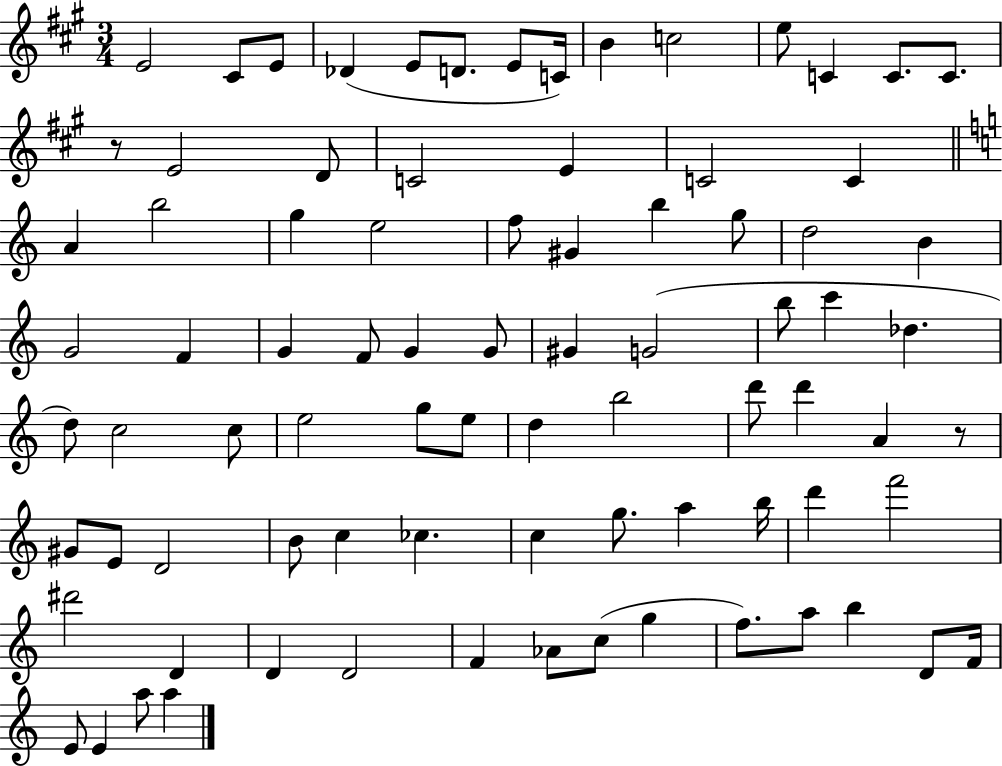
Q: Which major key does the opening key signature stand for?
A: A major